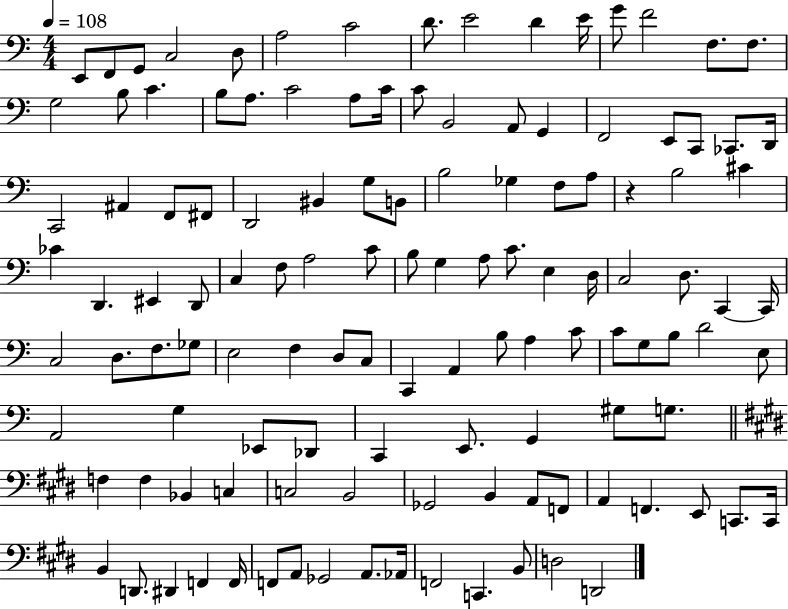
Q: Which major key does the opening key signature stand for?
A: C major